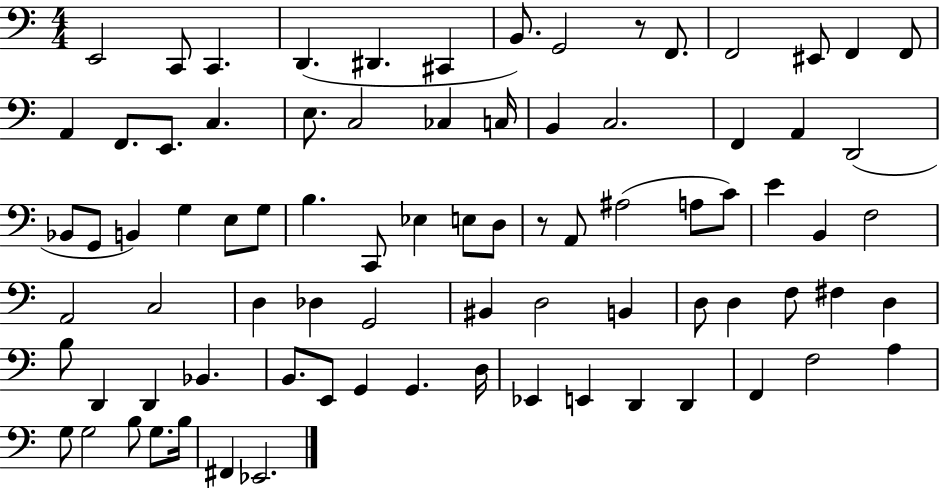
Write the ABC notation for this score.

X:1
T:
M:4/4
L:1/8
K:C clef=bass
E,,4 C,, C,,3 | (D,,3 ^D,,3 ^C,,2 | B,,3/2) G,,4 z F,,3/2 | F,,4 ^E,, F,,2 F,, |
A,,2 F,,3/2 E,,3/2 C,3 | E,3/2 C,4 _C,2 =C,/2 | B,,2 C,6 | F,,2 A,,2 (D,,4 |
_B,, G,, =B,,2) G,2 E, G, | B,3 C,, _E,2 =E, D, | z A,, (^A,4 =A, C) | E2 B,,2 F,4 |
A,,4 C,4 | D,2 _D,2 G,,4 | ^B,,2 D,4 =B,,2 | D, D,2 F, ^F,2 D,2 |
B, D,,2 D,,2 _B,,3 | B,,3/2 E,, G,,2 G,,3 D,/2 | _E,,2 =E,,2 D,,2 D,,2 | F,,2 F,4 A,2 |
G, G,4 B, G,3/2 B,/2 | ^F,,2 _E,,6 |]